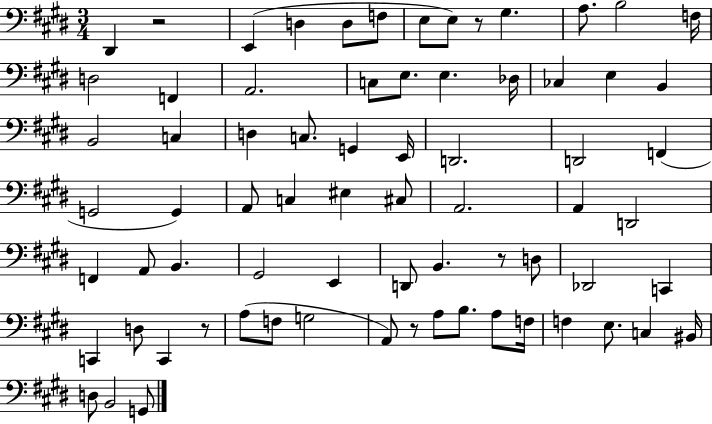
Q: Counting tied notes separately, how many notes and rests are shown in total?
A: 72